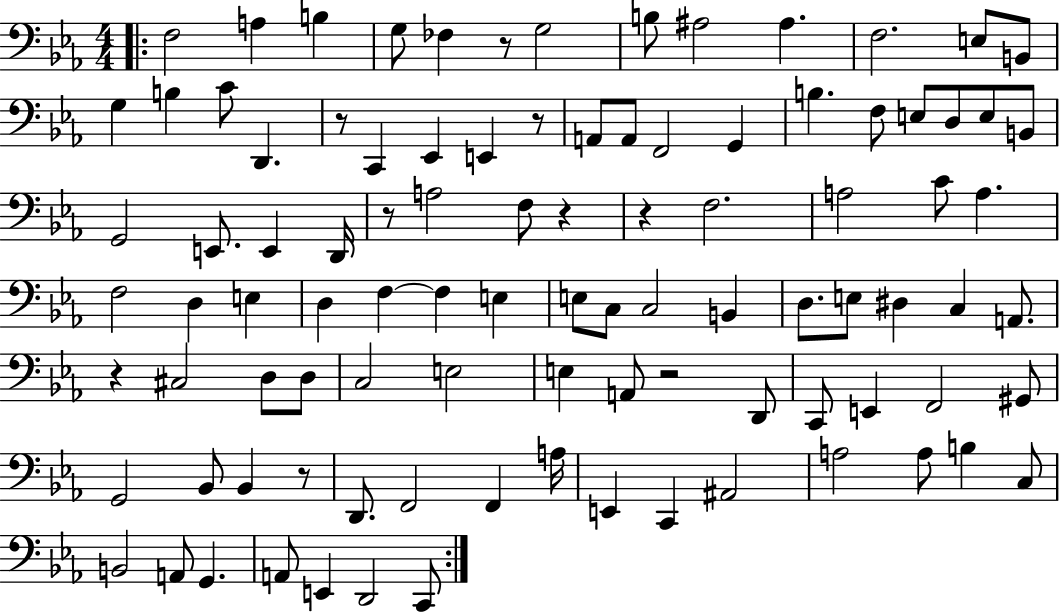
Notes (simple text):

F3/h A3/q B3/q G3/e Fb3/q R/e G3/h B3/e A#3/h A#3/q. F3/h. E3/e B2/e G3/q B3/q C4/e D2/q. R/e C2/q Eb2/q E2/q R/e A2/e A2/e F2/h G2/q B3/q. F3/e E3/e D3/e E3/e B2/e G2/h E2/e. E2/q D2/s R/e A3/h F3/e R/q R/q F3/h. A3/h C4/e A3/q. F3/h D3/q E3/q D3/q F3/q F3/q E3/q E3/e C3/e C3/h B2/q D3/e. E3/e D#3/q C3/q A2/e. R/q C#3/h D3/e D3/e C3/h E3/h E3/q A2/e R/h D2/e C2/e E2/q F2/h G#2/e G2/h Bb2/e Bb2/q R/e D2/e. F2/h F2/q A3/s E2/q C2/q A#2/h A3/h A3/e B3/q C3/e B2/h A2/e G2/q. A2/e E2/q D2/h C2/e